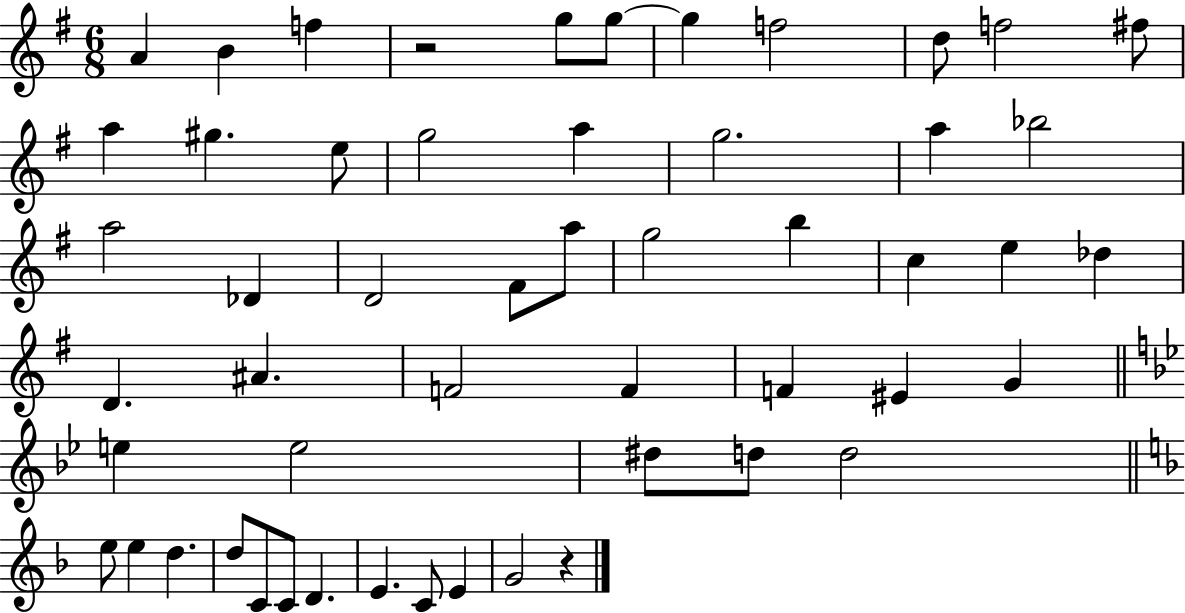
{
  \clef treble
  \numericTimeSignature
  \time 6/8
  \key g \major
  a'4 b'4 f''4 | r2 g''8 g''8~ | g''4 f''2 | d''8 f''2 fis''8 | \break a''4 gis''4. e''8 | g''2 a''4 | g''2. | a''4 bes''2 | \break a''2 des'4 | d'2 fis'8 a''8 | g''2 b''4 | c''4 e''4 des''4 | \break d'4. ais'4. | f'2 f'4 | f'4 eis'4 g'4 | \bar "||" \break \key bes \major e''4 e''2 | dis''8 d''8 d''2 | \bar "||" \break \key d \minor e''8 e''4 d''4. | d''8 c'8 c'8 d'4. | e'4. c'8 e'4 | g'2 r4 | \break \bar "|."
}